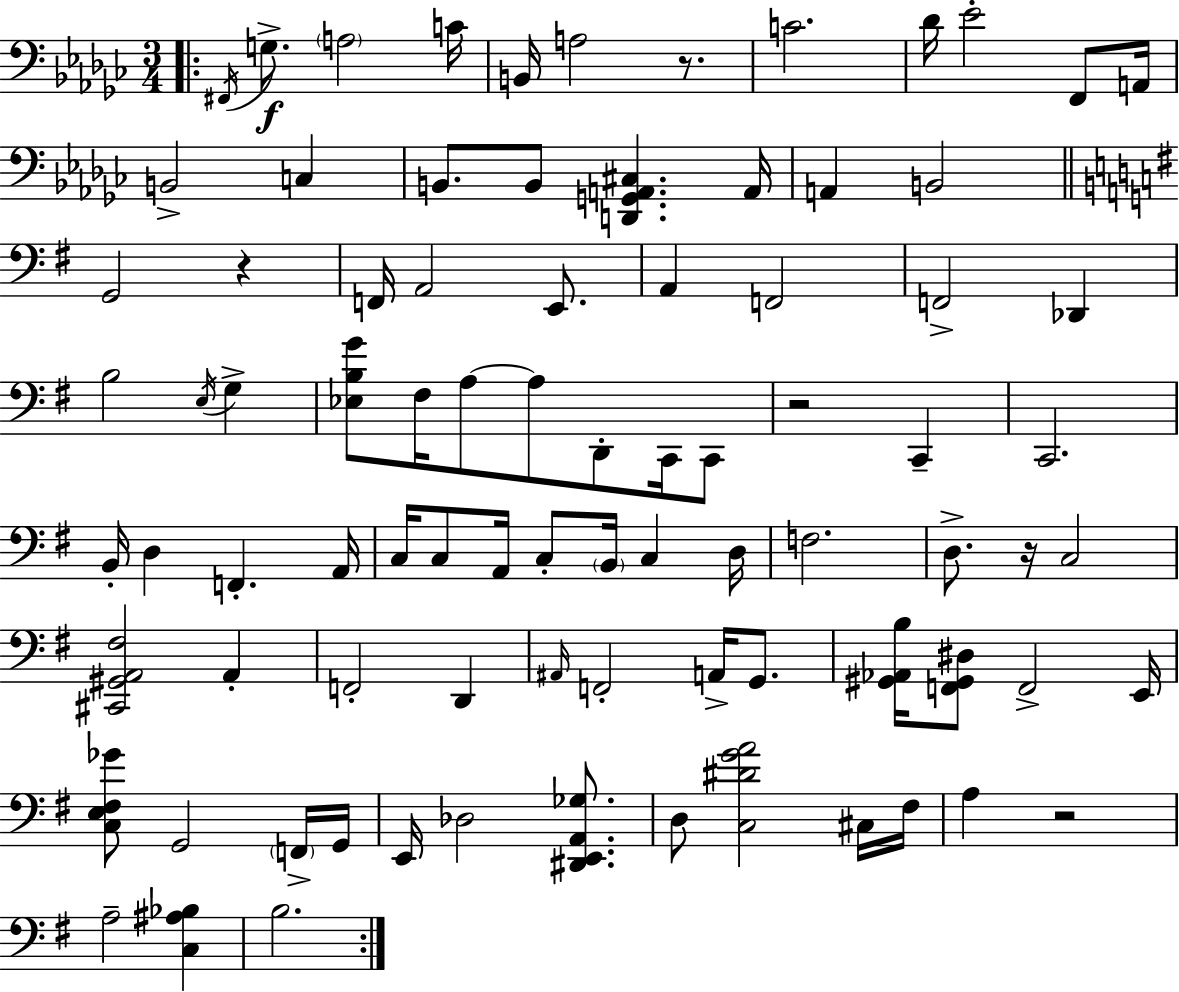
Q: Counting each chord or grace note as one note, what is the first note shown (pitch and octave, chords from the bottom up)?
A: F#2